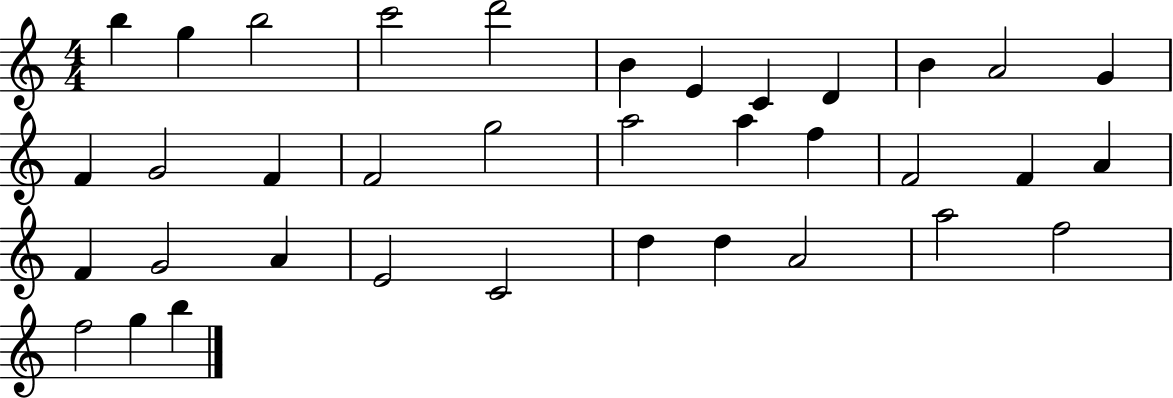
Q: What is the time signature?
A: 4/4